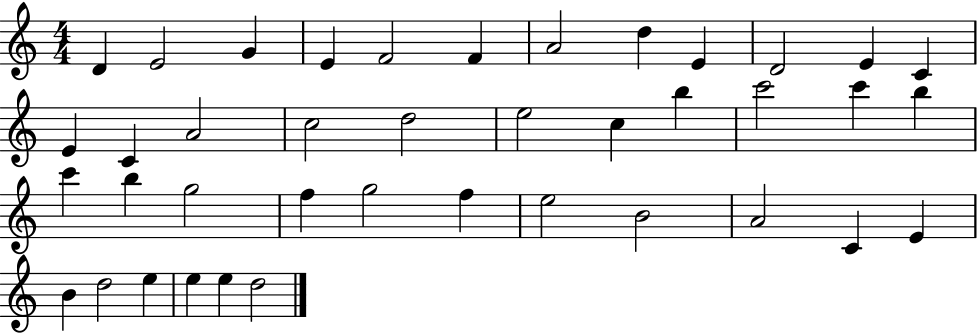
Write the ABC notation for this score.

X:1
T:
M:4/4
L:1/8
K:C
D2 E4 G2 | E2 F4 F2 | A4 d2 E2 | D4 E2 C2 |
E2 C2 A4 | c4 d4 | e4 c2 b2 | c'4 c'2 b2 |
c'2 b2 g4 | f2 g4 f2 | e4 B4 | A4 C2 E2 |
B2 d4 e2 | e2 e2 d4 |]